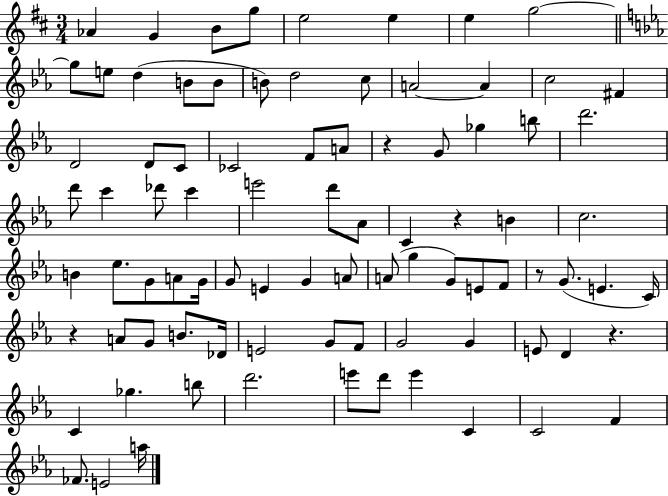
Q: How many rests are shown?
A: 5